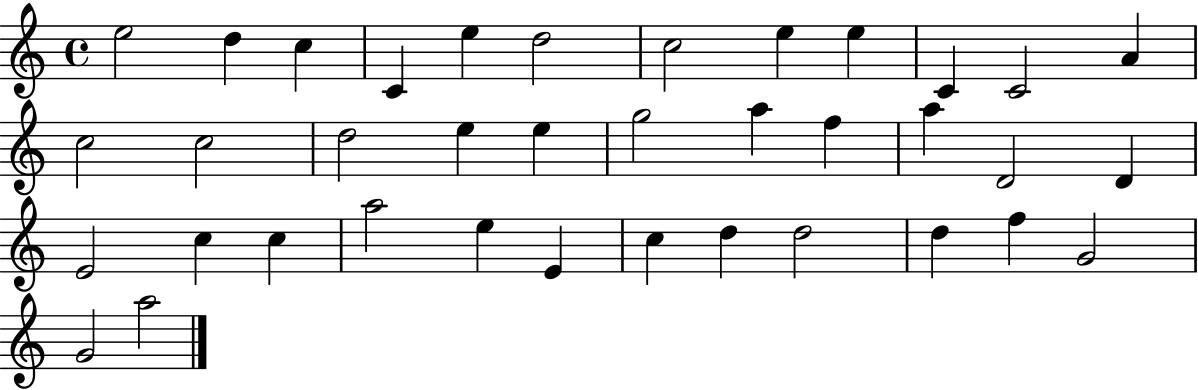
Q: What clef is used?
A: treble